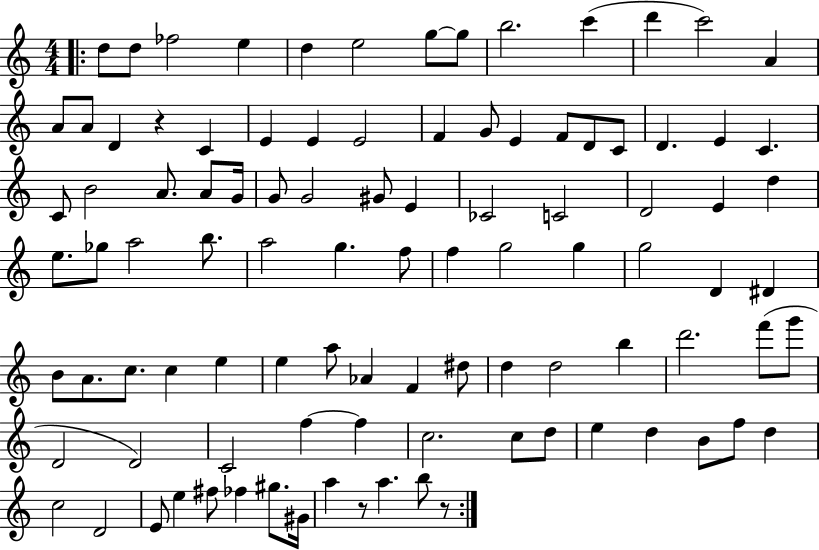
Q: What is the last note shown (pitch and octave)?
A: B5